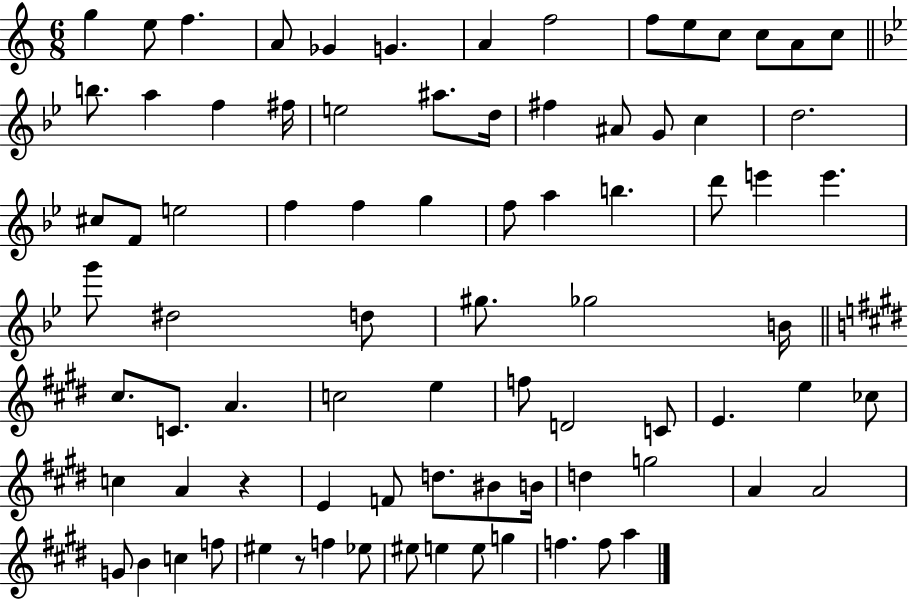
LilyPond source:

{
  \clef treble
  \numericTimeSignature
  \time 6/8
  \key c \major
  g''4 e''8 f''4. | a'8 ges'4 g'4. | a'4 f''2 | f''8 e''8 c''8 c''8 a'8 c''8 | \break \bar "||" \break \key bes \major b''8. a''4 f''4 fis''16 | e''2 ais''8. d''16 | fis''4 ais'8 g'8 c''4 | d''2. | \break cis''8 f'8 e''2 | f''4 f''4 g''4 | f''8 a''4 b''4. | d'''8 e'''4 e'''4. | \break g'''8 dis''2 d''8 | gis''8. ges''2 b'16 | \bar "||" \break \key e \major cis''8. c'8. a'4. | c''2 e''4 | f''8 d'2 c'8 | e'4. e''4 ces''8 | \break c''4 a'4 r4 | e'4 f'8 d''8. bis'8 b'16 | d''4 g''2 | a'4 a'2 | \break g'8 b'4 c''4 f''8 | eis''4 r8 f''4 ees''8 | eis''8 e''4 e''8 g''4 | f''4. f''8 a''4 | \break \bar "|."
}